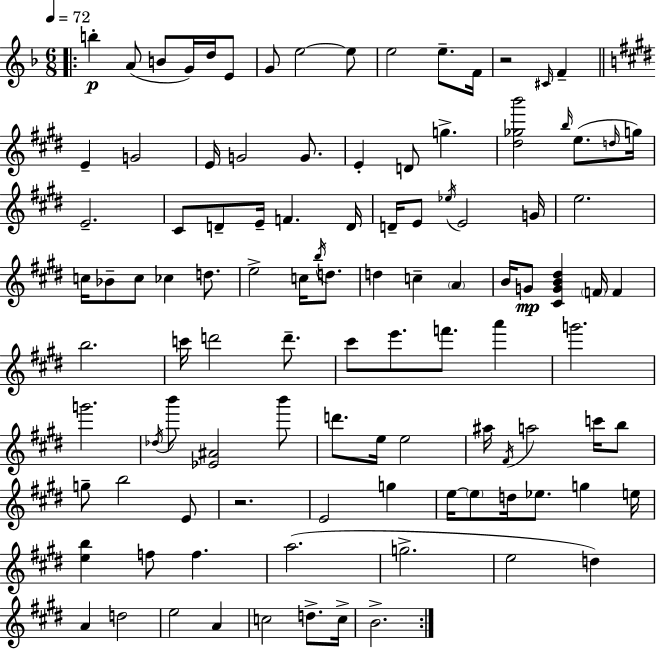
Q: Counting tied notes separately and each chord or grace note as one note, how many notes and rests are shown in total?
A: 106